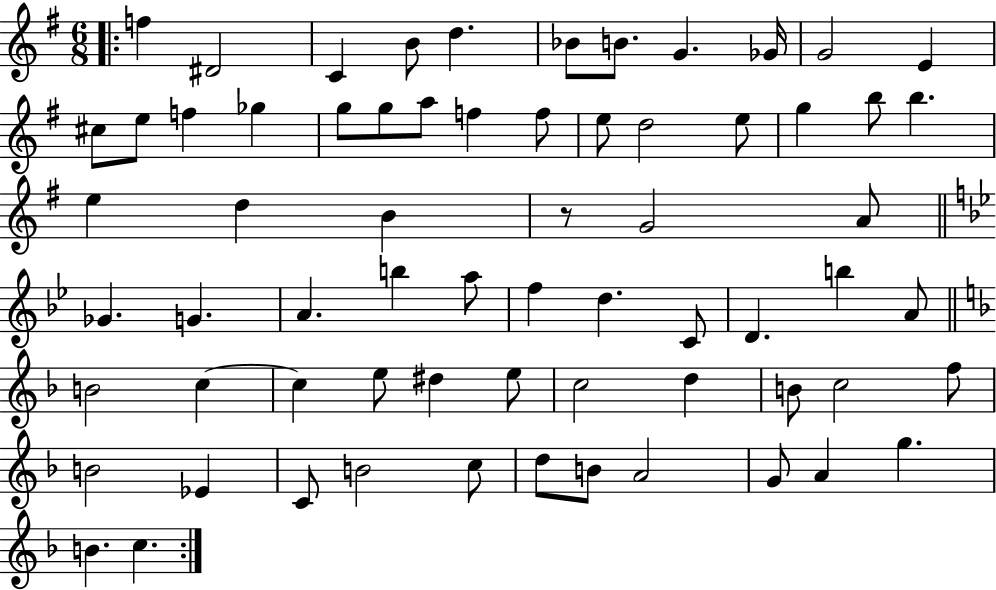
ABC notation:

X:1
T:
M:6/8
L:1/8
K:G
|: =f2 ^D4 | C2 B d3 | _B =B3/2 G3 _G/2 | G4 E2 |
^c e =f2 _g2 | g g a =f2 =f | e d4 e | g2 b b3 |
e2 d2 B2 | z G4 A ||
K:Bb
_G3 =G3 | A3 =b2 a | f2 d3 C | D3 =b2 A ||
K:F
=B4 c2- | c2 e ^d2 e | c4 d2 | =B c4 f |
=B4 _E2 | C =B4 c | d =B A4 | G A2 g3 |
=B3 c3 :|